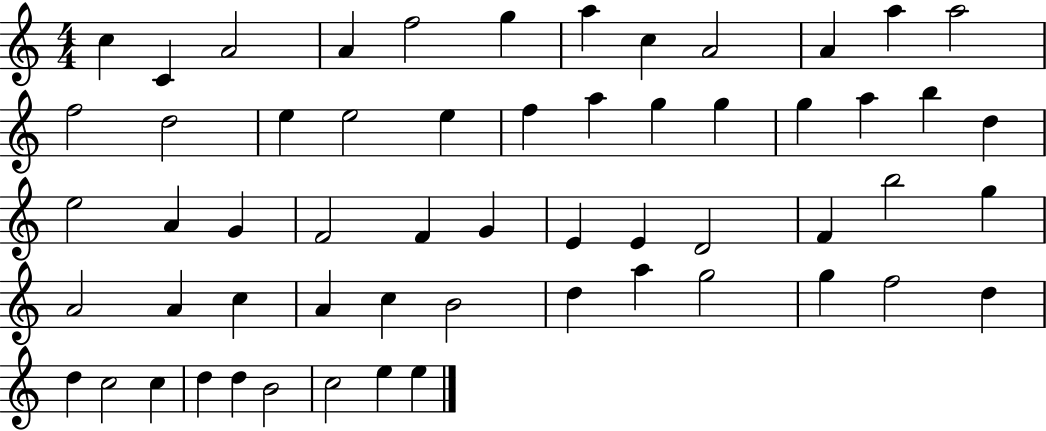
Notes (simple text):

C5/q C4/q A4/h A4/q F5/h G5/q A5/q C5/q A4/h A4/q A5/q A5/h F5/h D5/h E5/q E5/h E5/q F5/q A5/q G5/q G5/q G5/q A5/q B5/q D5/q E5/h A4/q G4/q F4/h F4/q G4/q E4/q E4/q D4/h F4/q B5/h G5/q A4/h A4/q C5/q A4/q C5/q B4/h D5/q A5/q G5/h G5/q F5/h D5/q D5/q C5/h C5/q D5/q D5/q B4/h C5/h E5/q E5/q